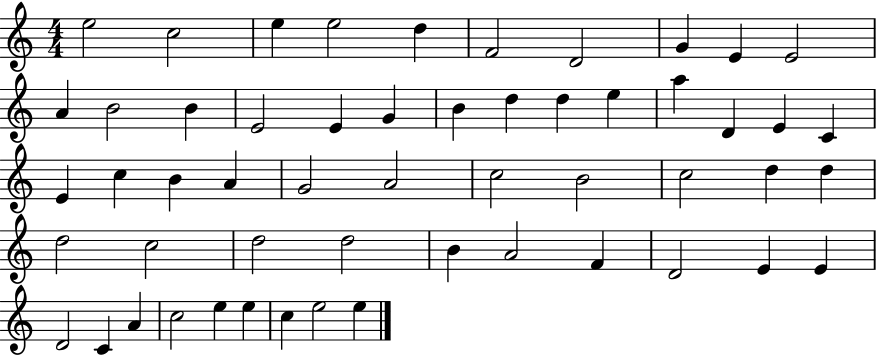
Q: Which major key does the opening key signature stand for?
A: C major